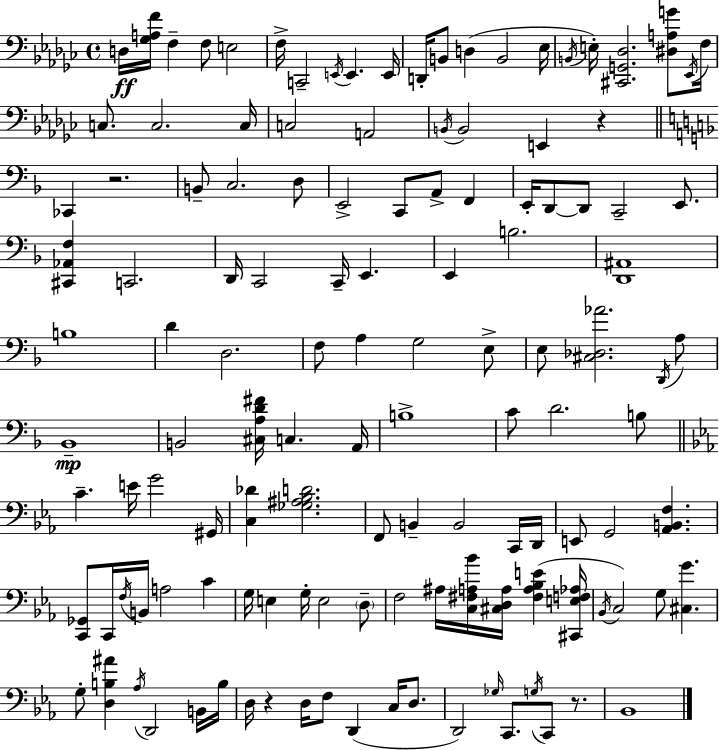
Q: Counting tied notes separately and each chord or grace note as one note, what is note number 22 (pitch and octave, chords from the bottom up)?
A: C3